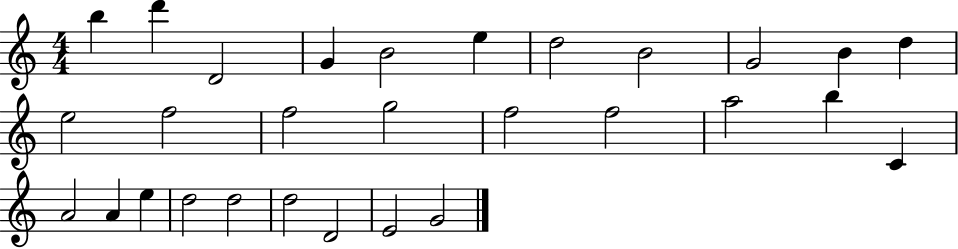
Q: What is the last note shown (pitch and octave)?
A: G4